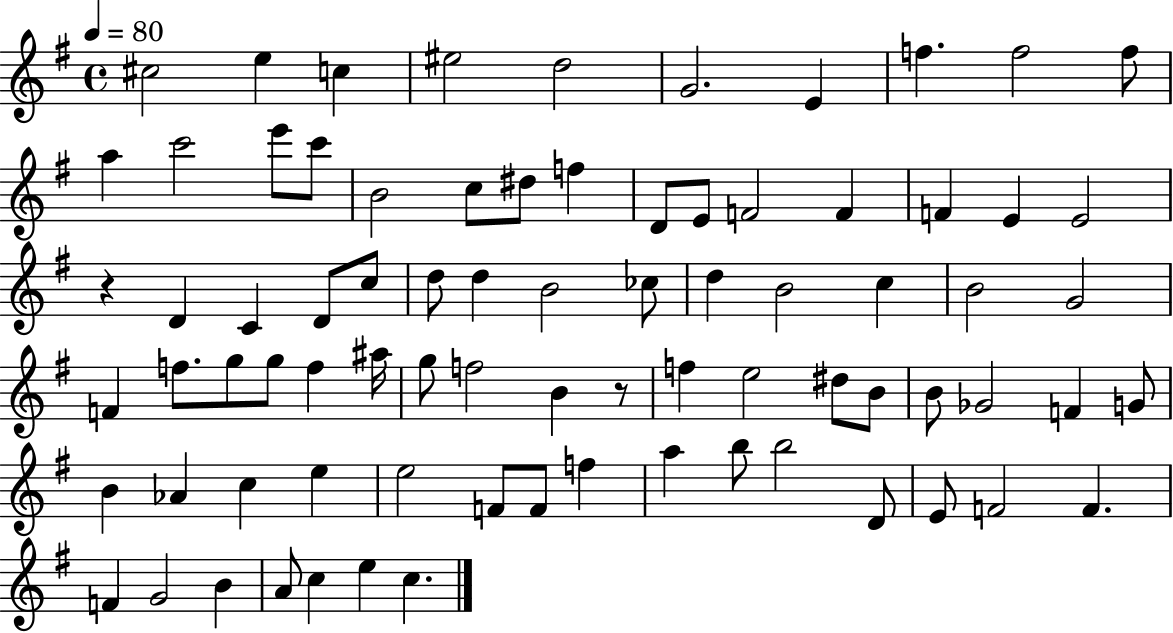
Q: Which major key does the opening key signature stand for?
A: G major